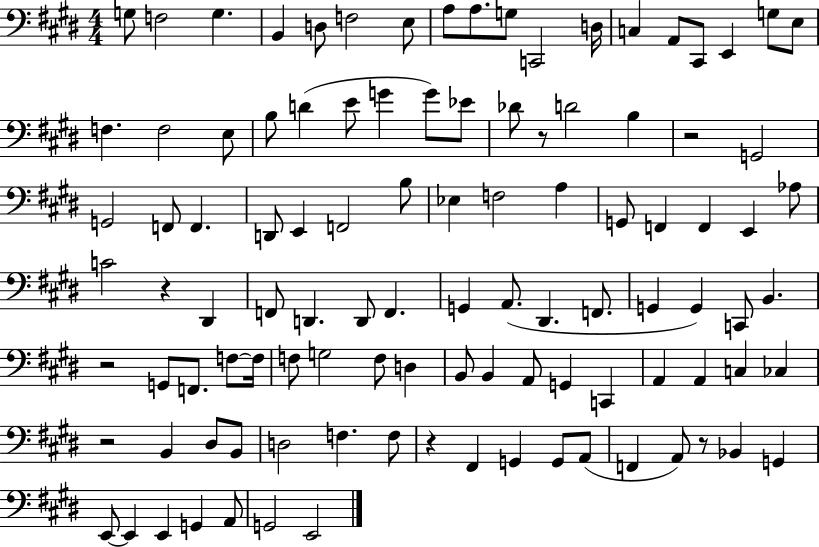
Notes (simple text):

G3/e F3/h G3/q. B2/q D3/e F3/h E3/e A3/e A3/e. G3/e C2/h D3/s C3/q A2/e C#2/e E2/q G3/e E3/e F3/q. F3/h E3/e B3/e D4/q E4/e G4/q G4/e Eb4/e Db4/e R/e D4/h B3/q R/h G2/h G2/h F2/e F2/q. D2/e E2/q F2/h B3/e Eb3/q F3/h A3/q G2/e F2/q F2/q E2/q Ab3/e C4/h R/q D#2/q F2/e D2/q. D2/e F2/q. G2/q A2/e. D#2/q. F2/e. G2/q G2/q C2/e B2/q. R/h G2/e F2/e. F3/e F3/s F3/e G3/h F3/e D3/q B2/e B2/q A2/e G2/q C2/q A2/q A2/q C3/q Cb3/q R/h B2/q D#3/e B2/e D3/h F3/q. F3/e R/q F#2/q G2/q G2/e A2/e F2/q A2/e R/e Bb2/q G2/q E2/e E2/q E2/q G2/q A2/e G2/h E2/h